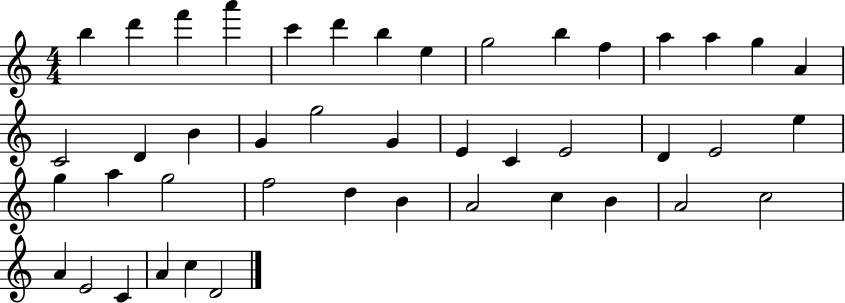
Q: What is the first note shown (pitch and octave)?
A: B5